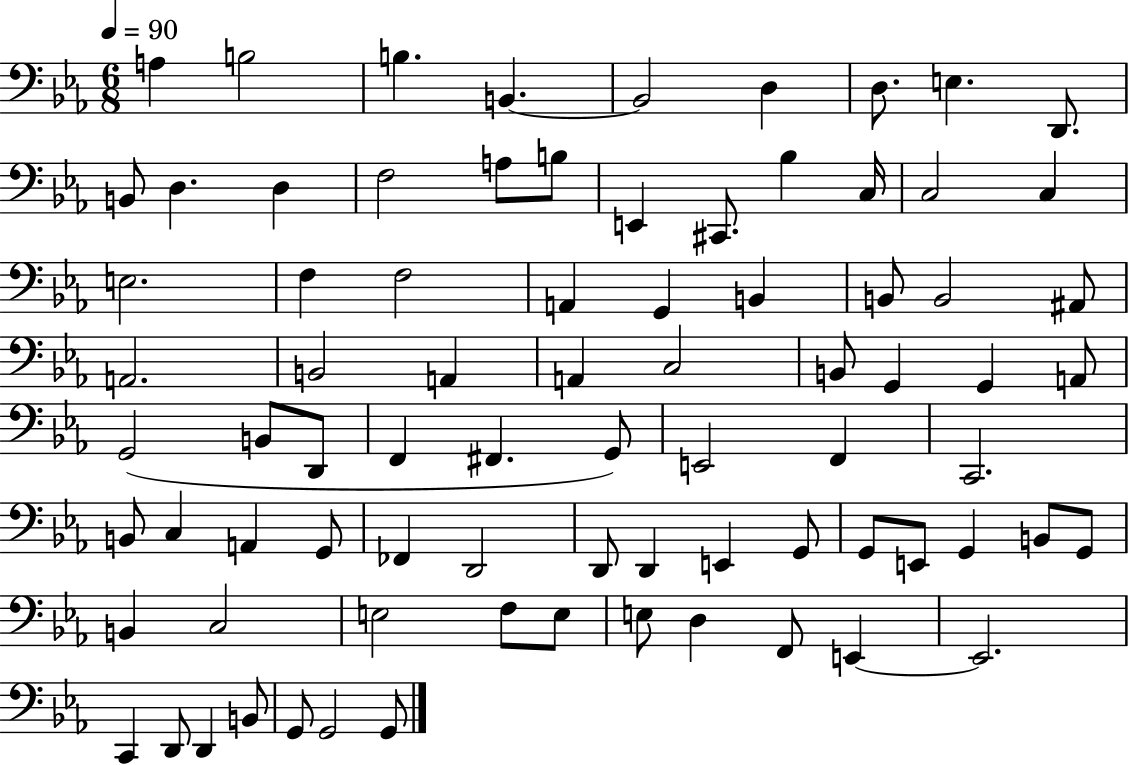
X:1
T:
M:6/8
L:1/8
Q:1/4=90
K:Eb clef=bass
=A,2 =B,4 | =B,3 =B,,3- | =B,,4 D,2 | D,3/2 =E,3 D,,3/2 |
=B,, D,3 D,2 | F,4 =A, =B, | =E,,2 ^C,,3/2 B,2 =C,/2 | C,4 C,2 |
=E,6 | F,2 F,4 | =A,,2 G,,2 =B,,2 | =B,, =B,,4 ^A,, |
=A,,6 | =B,,4 =A,,2 | =A,,2 C,4 | =B,, G,,2 G,,2 =A,, |
(G,,4 =B,, D,, | F,,2 ^F,,3 G,,) | =E,,4 F,,2 | C,,6 |
=B,, C,2 =A,,2 G,, | _F,,2 D,,4 | D,, D,,2 =E,,2 G,, | G,, =E,, G,,2 =B,, G,, |
=B,,2 C,4 | =E,4 F, =E, | =E, D,2 F,, =E,,2- | =E,,6 |
C,,2 D,, D,,2 =B,, | G,, G,,4 G,, |]